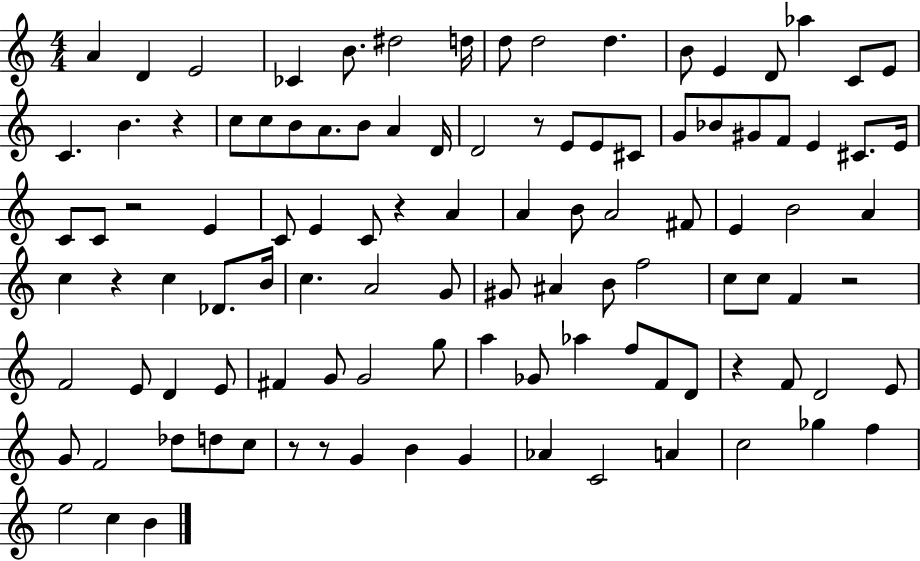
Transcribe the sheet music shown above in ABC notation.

X:1
T:
M:4/4
L:1/8
K:C
A2 D2 E4 | _C2 B3/2 ^d4 =d/2 | d d4 d3 | B E2 D _a2 C E |
C3 B3 z2 | c c B A3/2 B A2 D/2 | D4 z E E ^C | G _B ^G F E2 ^C3/2 E/2 |
C C z4 E2 | C E2 C z2 A2 | A2 B A4 ^F | E2 B4 A2 |
c2 z2 c2 _D3/2 B/2 | c3 A4 G | ^G ^A2 B f4 | c c F2 z4 |
F4 E D2 E | ^F2 G G4 g | a2 _G _a2 f F D | z2 F D4 E |
G F4 _d =d c | z z G2 B2 G2 | _A2 C4 =A2 | c4 _g2 f2 |
e4 c2 B2 |]